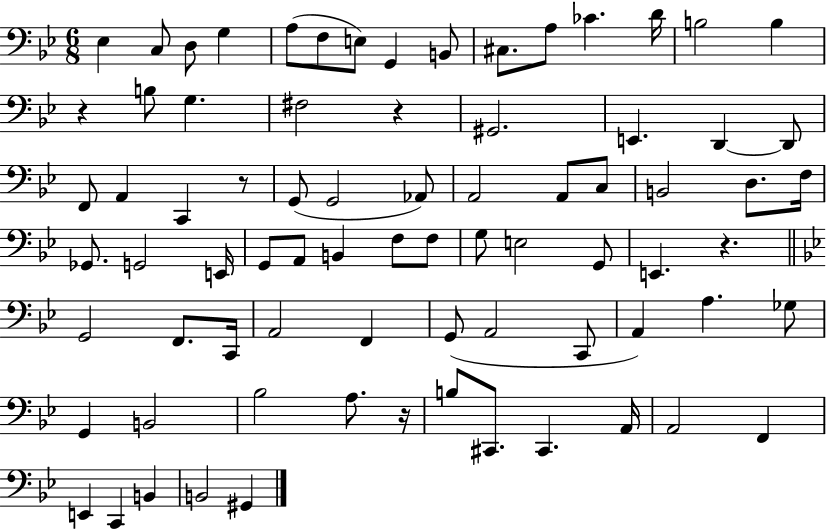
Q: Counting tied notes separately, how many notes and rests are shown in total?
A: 77